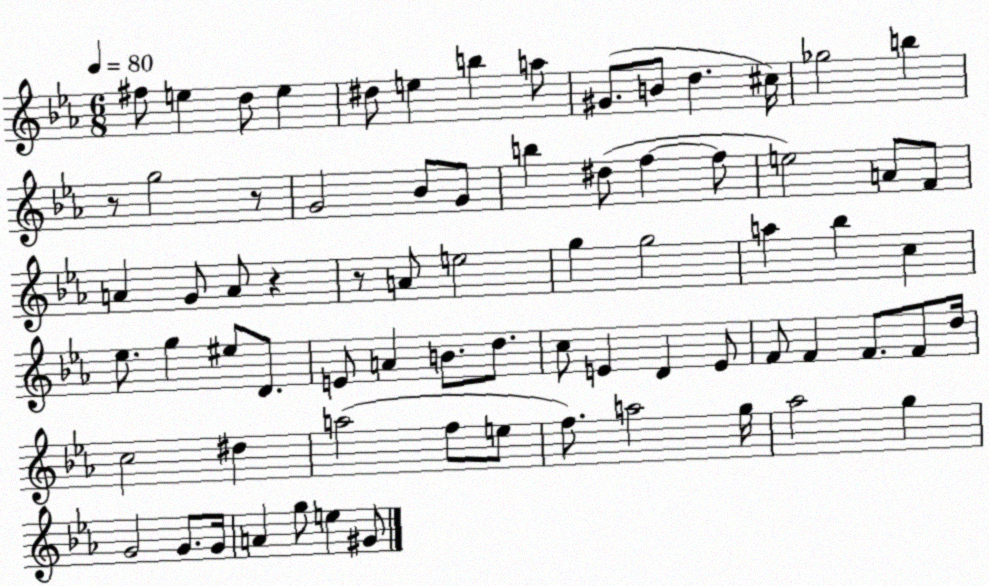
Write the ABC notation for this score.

X:1
T:
M:6/8
L:1/8
Q:1/4=80
K:Eb
^f =e2 d =e2 | ^d =e2 =b2 =a | (^G3/2 =B d3 ^c/2) | _g4 =b2 |
z g4 z | G4 B G | =b2 (^d f2- f | =e4) =A F |
=A2 G =A z2 | z =A =e4 | g2 g4 | =a2 b2 c2 |
e3/2 g2 ^e D3/2 | =E =A2 =B3/2 d3/2 | c =E2 D2 =E | F F2 F3/2 F d/2 |
c4 ^d2 | (=a4 f =e | f3/2) =a4 g/2 | a4 g2 |
G4 G3/2 G/2 | =A2 g =e2 ^G |]